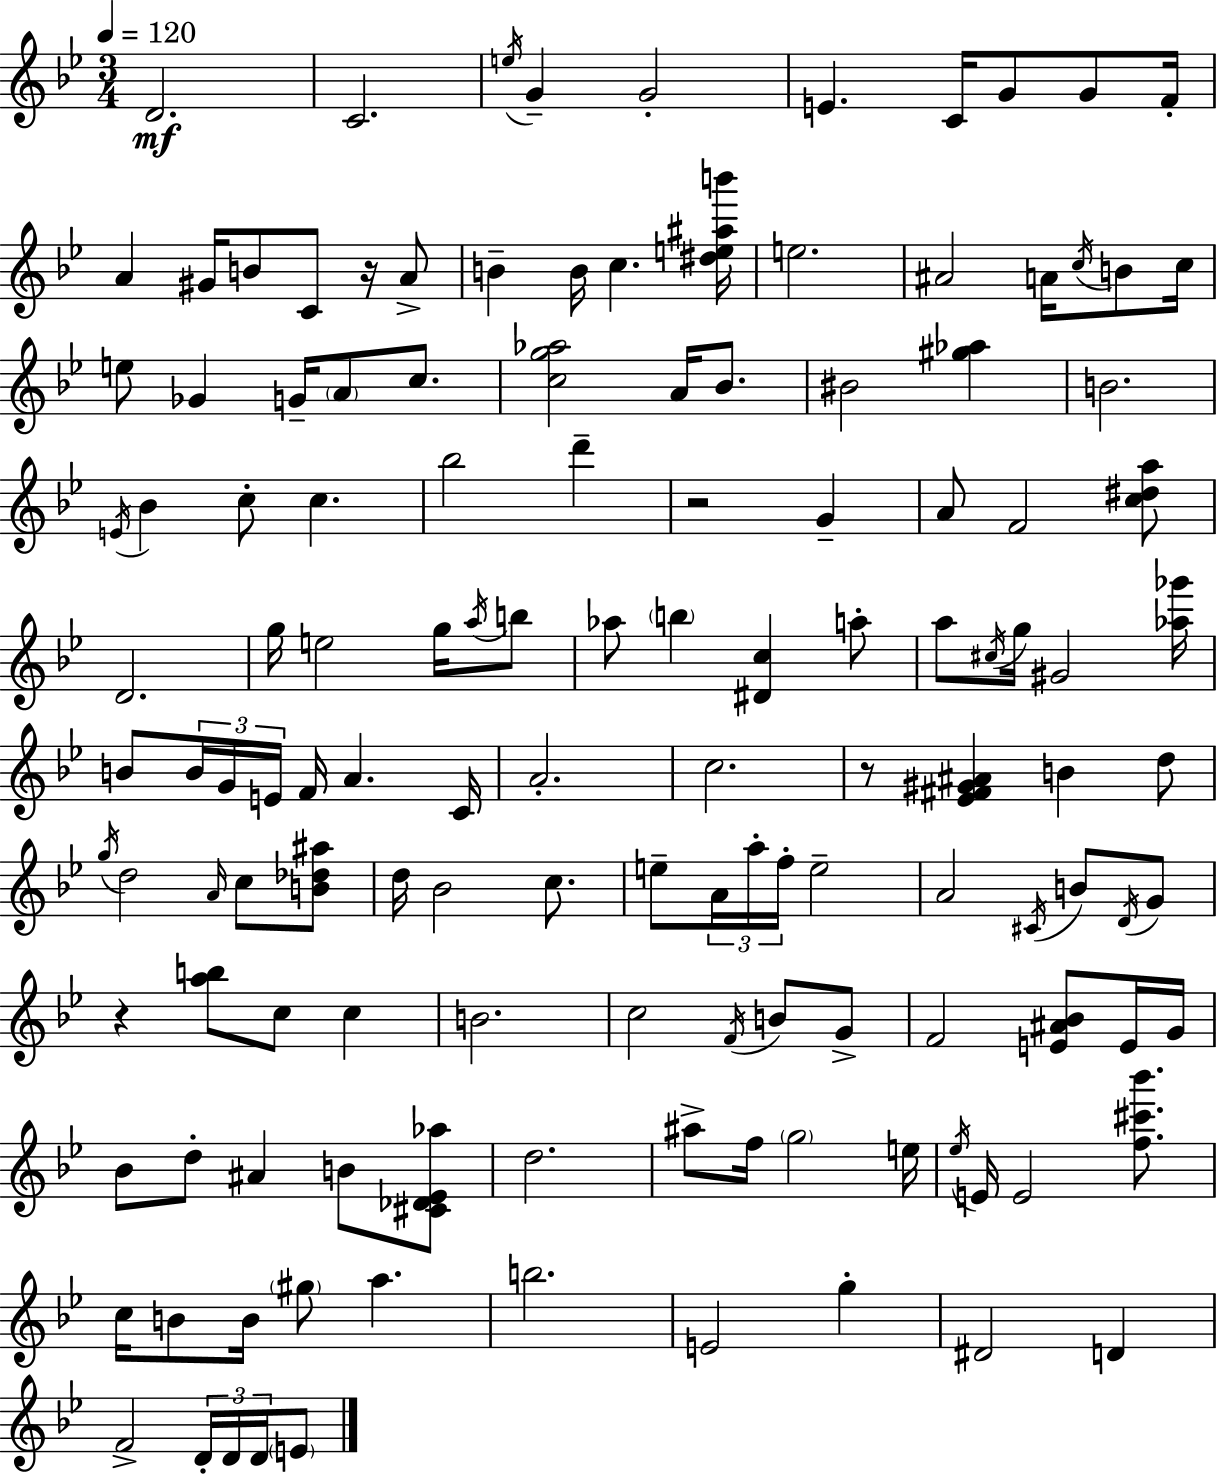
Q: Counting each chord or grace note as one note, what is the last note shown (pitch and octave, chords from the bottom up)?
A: E4